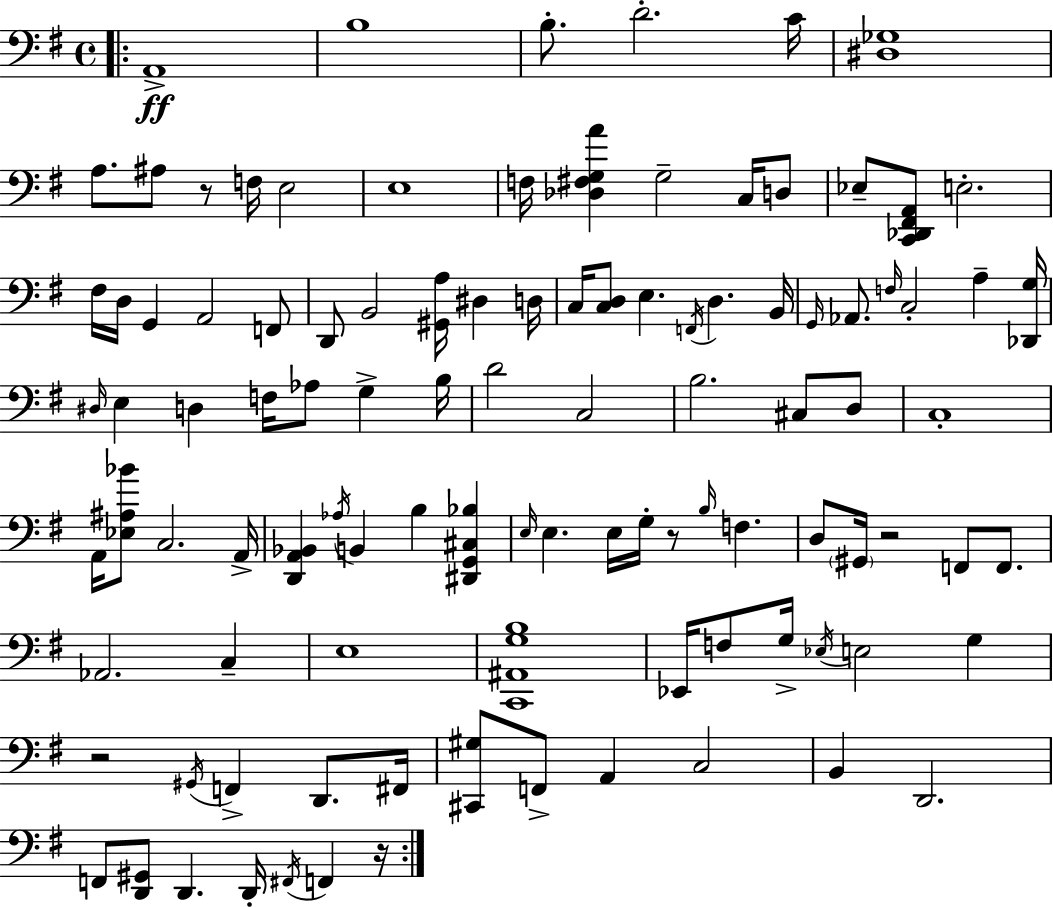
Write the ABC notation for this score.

X:1
T:
M:C
L:1/8
K:Em clef=bass
|: !ff!!accent!A,,8 | B,8 | .B,3/2 .D6 C/2 | [^D,_G,]8 |
A,3/2 ^A, z =F,/2 E,4 | E,8 | =F,/2 [_D,^F,G,A]2 !tenuto!G,4 C,/2 =D, | !tenuto!_E, [C,,_D,,F,,A,,] .=E,6 |
F,/2 D,/2 G,,2 A,,4 =F,, | D,, B,,4 [^G,,A,]/2 ^D,2 =D,/2 | C,/2 [C,D,] E,3 {/=F,,/2} D,3 B,,/2 | {G,,/2} _A,,3/2 {=F,/2} .C,4 !tenuto!=A,2 [_D,,G,]/2 |
{^D,/2} E,2 =D,2 =F,/2 _A, !accent!G,2 B,/2 | D4 C,4 | B,6 ^C, D, | .C,8 |
A,,/2 [_E,^A,_B] C,6 !accent!=A,,/2 | [D,,A,,_B,,]2 {/_A,/2} =B,,2 =B,2 [^D,,G,,^C,_B,]2 | {E,/2} E,3 E,/2 .G,/2 z {B,/2} =F,3 | D, ^G,,/2 z4 =F,, =F,,3/2 |
_A,,6 !tenuto!C,2 | E,8 | [C,,^A,,G,B,]8 | _E,,/2 =F, !accent!G,/2 {/_E,/2} =E,4 G,2 |
z4 {/^G,,/2} !accent!=F,,2 D,,3/2 ^F,,/2 | [^C,,^G,] !accent!=F,, A,,2 =C,4 | B,,2 D,,6 | =F,, [D,,^G,,] D,,3 .D,,/2 {/^F,,/2} =F,,2 z/2 :|